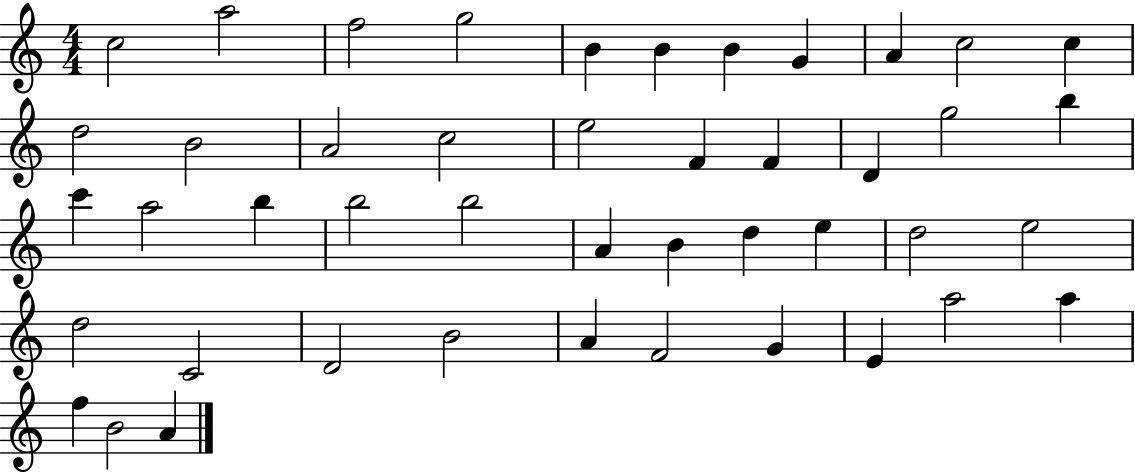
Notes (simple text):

C5/h A5/h F5/h G5/h B4/q B4/q B4/q G4/q A4/q C5/h C5/q D5/h B4/h A4/h C5/h E5/h F4/q F4/q D4/q G5/h B5/q C6/q A5/h B5/q B5/h B5/h A4/q B4/q D5/q E5/q D5/h E5/h D5/h C4/h D4/h B4/h A4/q F4/h G4/q E4/q A5/h A5/q F5/q B4/h A4/q